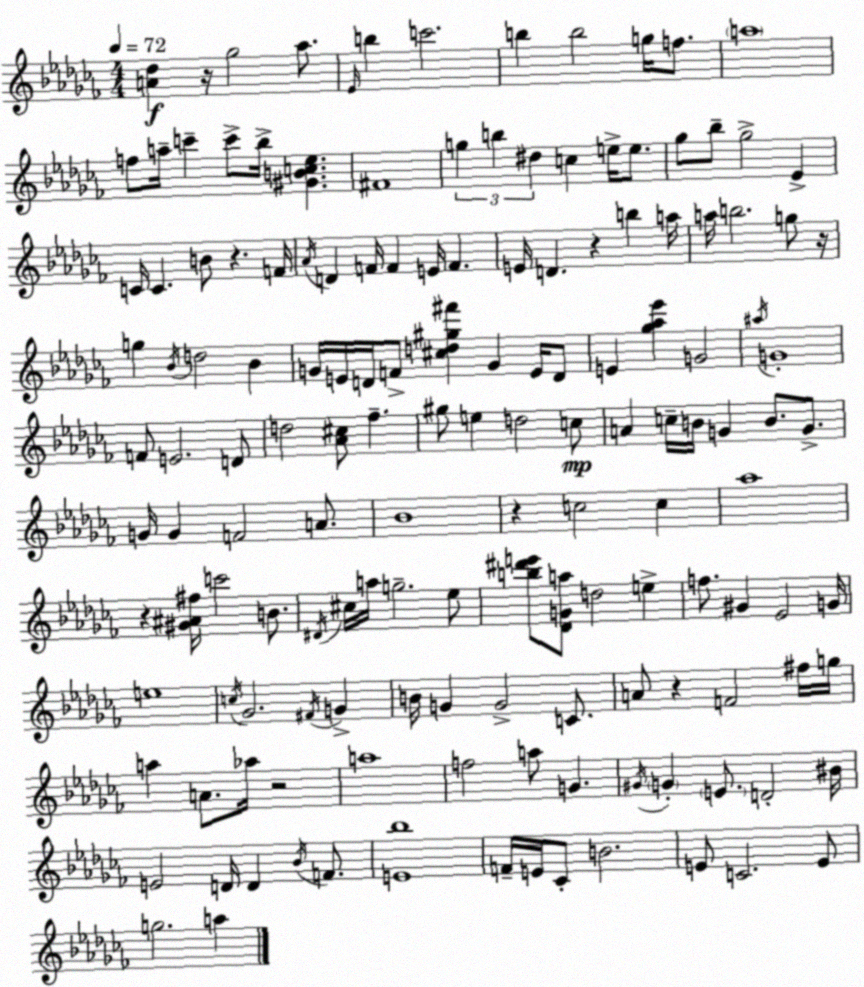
X:1
T:
M:4/4
L:1/8
Q:1/4=72
K:Abm
!f![=Ad]2 z/2 g4 _a3/2 | {E/2} =b2 =c'6 | =b2 =b4 =g/2 =f3/2 | =a8 |
=f !tenuto!=a/2 !tenuto!=c'2 !accent!=c' !accent!b/2 [^G=B=ce]3 | ^F8 | (3=g2 =b2 ^d2 =c2 !accent!=e/2 =e3/2 | g !tenuto!b !accent!g4 !accent!E2 |
=C/2 =C3 =B z3 =F/2 | {/A/2} =D2 =F/2 =F2 =E/2 =F3 | =E/2 =D3 z2 =b2 =a/2 | =a/2 =b6 =g z/2 |
=g2 {/B/2} =d4 B2 | =G/2 =E/2 =D/2 !accent!=F [^c=d^g^f']2 =G2 =E/2 =D | =E2 [ga_e']2 =G4 | {/^a/2} .=G8 |
=F =E6 =D | =d4 [A^c] !tenuto!f3 | ^g =e2 =d4 !mp!=c | =A2 !tenuto!=c/2 =B/2 =G2 =B3/2 !accent!=G3/2 |
=G/2 =G2 =F4 =A3/2 | B8 | z2 =c4 =c2 | a8 |
z2 [^G^A^f]/2 =c'4 =B3/2 | {/^D/2} ^c/2 =a/2 !tenuto!=g6 e | [=b^d'=e'] [_D=G=a] =d4 !accent!=e2 | =f3/2 ^G2 E4 =G/2 |
=e8 | {/=c/2} G6 {/^F/2} !accent!=G2 | =B/2 =G2 !accent!=G4 =C3/2 | =A z2 =F4 ^f/2 =g/2 |
=a2 =A3/2 _a/2 z4 | =a8 | =f4 =a =G3 | {/^G/2} .=G2 =E3/2 .=D4 ^B/2 |
=E4 =D/2 =D2 {/B/2} =F3/2 | [=Eb]8 | !tenuto!=F/2 =E/2 .C =B6 | =E =C6 =E |
=g6 =a2 |]